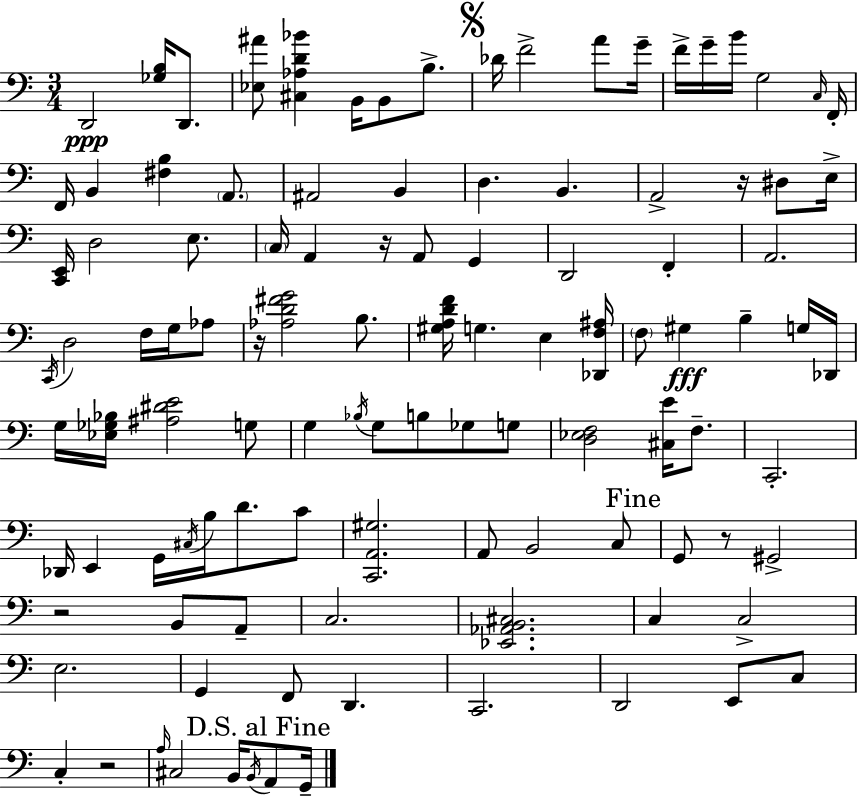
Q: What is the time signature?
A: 3/4